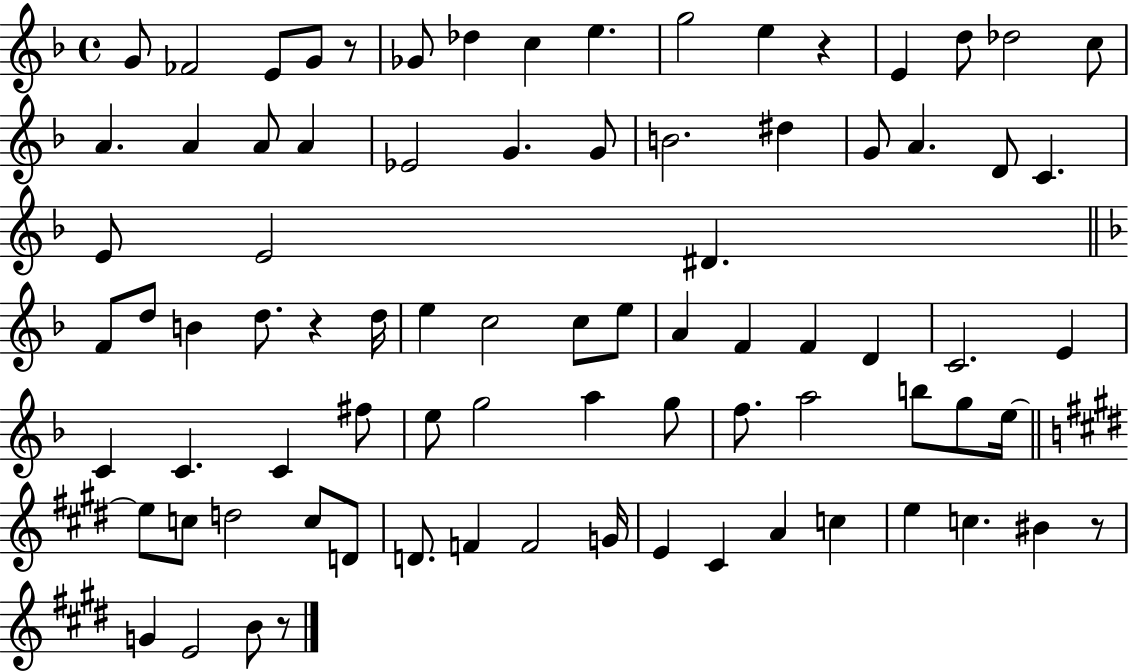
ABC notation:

X:1
T:
M:C
L:1/8
K:F
G _F4 E G z | _G _d2 c2 e3 | g4 e2 z2 | E2 d _d4 c |
A3 A2 A A2 | _E4 G3 G | =B6 ^d2 | G A3 D C3 |
E E4 ^D3 ||
K:F
F d =B2 d3/2 z2 d/2 | e2 c4 c e | A2 F2 F2 D2 | C6 E2 |
C2 C3 C2 ^f | e g4 a2 g | f3/2 a4 =b g e/2- ||
K:E
e =c =d4 =c =D | =D3/2 =F2 =F4 =G/2 | E2 C2 A2 =c2 | e2 =c3 ^B2 z |
=G2 E4 B z |]